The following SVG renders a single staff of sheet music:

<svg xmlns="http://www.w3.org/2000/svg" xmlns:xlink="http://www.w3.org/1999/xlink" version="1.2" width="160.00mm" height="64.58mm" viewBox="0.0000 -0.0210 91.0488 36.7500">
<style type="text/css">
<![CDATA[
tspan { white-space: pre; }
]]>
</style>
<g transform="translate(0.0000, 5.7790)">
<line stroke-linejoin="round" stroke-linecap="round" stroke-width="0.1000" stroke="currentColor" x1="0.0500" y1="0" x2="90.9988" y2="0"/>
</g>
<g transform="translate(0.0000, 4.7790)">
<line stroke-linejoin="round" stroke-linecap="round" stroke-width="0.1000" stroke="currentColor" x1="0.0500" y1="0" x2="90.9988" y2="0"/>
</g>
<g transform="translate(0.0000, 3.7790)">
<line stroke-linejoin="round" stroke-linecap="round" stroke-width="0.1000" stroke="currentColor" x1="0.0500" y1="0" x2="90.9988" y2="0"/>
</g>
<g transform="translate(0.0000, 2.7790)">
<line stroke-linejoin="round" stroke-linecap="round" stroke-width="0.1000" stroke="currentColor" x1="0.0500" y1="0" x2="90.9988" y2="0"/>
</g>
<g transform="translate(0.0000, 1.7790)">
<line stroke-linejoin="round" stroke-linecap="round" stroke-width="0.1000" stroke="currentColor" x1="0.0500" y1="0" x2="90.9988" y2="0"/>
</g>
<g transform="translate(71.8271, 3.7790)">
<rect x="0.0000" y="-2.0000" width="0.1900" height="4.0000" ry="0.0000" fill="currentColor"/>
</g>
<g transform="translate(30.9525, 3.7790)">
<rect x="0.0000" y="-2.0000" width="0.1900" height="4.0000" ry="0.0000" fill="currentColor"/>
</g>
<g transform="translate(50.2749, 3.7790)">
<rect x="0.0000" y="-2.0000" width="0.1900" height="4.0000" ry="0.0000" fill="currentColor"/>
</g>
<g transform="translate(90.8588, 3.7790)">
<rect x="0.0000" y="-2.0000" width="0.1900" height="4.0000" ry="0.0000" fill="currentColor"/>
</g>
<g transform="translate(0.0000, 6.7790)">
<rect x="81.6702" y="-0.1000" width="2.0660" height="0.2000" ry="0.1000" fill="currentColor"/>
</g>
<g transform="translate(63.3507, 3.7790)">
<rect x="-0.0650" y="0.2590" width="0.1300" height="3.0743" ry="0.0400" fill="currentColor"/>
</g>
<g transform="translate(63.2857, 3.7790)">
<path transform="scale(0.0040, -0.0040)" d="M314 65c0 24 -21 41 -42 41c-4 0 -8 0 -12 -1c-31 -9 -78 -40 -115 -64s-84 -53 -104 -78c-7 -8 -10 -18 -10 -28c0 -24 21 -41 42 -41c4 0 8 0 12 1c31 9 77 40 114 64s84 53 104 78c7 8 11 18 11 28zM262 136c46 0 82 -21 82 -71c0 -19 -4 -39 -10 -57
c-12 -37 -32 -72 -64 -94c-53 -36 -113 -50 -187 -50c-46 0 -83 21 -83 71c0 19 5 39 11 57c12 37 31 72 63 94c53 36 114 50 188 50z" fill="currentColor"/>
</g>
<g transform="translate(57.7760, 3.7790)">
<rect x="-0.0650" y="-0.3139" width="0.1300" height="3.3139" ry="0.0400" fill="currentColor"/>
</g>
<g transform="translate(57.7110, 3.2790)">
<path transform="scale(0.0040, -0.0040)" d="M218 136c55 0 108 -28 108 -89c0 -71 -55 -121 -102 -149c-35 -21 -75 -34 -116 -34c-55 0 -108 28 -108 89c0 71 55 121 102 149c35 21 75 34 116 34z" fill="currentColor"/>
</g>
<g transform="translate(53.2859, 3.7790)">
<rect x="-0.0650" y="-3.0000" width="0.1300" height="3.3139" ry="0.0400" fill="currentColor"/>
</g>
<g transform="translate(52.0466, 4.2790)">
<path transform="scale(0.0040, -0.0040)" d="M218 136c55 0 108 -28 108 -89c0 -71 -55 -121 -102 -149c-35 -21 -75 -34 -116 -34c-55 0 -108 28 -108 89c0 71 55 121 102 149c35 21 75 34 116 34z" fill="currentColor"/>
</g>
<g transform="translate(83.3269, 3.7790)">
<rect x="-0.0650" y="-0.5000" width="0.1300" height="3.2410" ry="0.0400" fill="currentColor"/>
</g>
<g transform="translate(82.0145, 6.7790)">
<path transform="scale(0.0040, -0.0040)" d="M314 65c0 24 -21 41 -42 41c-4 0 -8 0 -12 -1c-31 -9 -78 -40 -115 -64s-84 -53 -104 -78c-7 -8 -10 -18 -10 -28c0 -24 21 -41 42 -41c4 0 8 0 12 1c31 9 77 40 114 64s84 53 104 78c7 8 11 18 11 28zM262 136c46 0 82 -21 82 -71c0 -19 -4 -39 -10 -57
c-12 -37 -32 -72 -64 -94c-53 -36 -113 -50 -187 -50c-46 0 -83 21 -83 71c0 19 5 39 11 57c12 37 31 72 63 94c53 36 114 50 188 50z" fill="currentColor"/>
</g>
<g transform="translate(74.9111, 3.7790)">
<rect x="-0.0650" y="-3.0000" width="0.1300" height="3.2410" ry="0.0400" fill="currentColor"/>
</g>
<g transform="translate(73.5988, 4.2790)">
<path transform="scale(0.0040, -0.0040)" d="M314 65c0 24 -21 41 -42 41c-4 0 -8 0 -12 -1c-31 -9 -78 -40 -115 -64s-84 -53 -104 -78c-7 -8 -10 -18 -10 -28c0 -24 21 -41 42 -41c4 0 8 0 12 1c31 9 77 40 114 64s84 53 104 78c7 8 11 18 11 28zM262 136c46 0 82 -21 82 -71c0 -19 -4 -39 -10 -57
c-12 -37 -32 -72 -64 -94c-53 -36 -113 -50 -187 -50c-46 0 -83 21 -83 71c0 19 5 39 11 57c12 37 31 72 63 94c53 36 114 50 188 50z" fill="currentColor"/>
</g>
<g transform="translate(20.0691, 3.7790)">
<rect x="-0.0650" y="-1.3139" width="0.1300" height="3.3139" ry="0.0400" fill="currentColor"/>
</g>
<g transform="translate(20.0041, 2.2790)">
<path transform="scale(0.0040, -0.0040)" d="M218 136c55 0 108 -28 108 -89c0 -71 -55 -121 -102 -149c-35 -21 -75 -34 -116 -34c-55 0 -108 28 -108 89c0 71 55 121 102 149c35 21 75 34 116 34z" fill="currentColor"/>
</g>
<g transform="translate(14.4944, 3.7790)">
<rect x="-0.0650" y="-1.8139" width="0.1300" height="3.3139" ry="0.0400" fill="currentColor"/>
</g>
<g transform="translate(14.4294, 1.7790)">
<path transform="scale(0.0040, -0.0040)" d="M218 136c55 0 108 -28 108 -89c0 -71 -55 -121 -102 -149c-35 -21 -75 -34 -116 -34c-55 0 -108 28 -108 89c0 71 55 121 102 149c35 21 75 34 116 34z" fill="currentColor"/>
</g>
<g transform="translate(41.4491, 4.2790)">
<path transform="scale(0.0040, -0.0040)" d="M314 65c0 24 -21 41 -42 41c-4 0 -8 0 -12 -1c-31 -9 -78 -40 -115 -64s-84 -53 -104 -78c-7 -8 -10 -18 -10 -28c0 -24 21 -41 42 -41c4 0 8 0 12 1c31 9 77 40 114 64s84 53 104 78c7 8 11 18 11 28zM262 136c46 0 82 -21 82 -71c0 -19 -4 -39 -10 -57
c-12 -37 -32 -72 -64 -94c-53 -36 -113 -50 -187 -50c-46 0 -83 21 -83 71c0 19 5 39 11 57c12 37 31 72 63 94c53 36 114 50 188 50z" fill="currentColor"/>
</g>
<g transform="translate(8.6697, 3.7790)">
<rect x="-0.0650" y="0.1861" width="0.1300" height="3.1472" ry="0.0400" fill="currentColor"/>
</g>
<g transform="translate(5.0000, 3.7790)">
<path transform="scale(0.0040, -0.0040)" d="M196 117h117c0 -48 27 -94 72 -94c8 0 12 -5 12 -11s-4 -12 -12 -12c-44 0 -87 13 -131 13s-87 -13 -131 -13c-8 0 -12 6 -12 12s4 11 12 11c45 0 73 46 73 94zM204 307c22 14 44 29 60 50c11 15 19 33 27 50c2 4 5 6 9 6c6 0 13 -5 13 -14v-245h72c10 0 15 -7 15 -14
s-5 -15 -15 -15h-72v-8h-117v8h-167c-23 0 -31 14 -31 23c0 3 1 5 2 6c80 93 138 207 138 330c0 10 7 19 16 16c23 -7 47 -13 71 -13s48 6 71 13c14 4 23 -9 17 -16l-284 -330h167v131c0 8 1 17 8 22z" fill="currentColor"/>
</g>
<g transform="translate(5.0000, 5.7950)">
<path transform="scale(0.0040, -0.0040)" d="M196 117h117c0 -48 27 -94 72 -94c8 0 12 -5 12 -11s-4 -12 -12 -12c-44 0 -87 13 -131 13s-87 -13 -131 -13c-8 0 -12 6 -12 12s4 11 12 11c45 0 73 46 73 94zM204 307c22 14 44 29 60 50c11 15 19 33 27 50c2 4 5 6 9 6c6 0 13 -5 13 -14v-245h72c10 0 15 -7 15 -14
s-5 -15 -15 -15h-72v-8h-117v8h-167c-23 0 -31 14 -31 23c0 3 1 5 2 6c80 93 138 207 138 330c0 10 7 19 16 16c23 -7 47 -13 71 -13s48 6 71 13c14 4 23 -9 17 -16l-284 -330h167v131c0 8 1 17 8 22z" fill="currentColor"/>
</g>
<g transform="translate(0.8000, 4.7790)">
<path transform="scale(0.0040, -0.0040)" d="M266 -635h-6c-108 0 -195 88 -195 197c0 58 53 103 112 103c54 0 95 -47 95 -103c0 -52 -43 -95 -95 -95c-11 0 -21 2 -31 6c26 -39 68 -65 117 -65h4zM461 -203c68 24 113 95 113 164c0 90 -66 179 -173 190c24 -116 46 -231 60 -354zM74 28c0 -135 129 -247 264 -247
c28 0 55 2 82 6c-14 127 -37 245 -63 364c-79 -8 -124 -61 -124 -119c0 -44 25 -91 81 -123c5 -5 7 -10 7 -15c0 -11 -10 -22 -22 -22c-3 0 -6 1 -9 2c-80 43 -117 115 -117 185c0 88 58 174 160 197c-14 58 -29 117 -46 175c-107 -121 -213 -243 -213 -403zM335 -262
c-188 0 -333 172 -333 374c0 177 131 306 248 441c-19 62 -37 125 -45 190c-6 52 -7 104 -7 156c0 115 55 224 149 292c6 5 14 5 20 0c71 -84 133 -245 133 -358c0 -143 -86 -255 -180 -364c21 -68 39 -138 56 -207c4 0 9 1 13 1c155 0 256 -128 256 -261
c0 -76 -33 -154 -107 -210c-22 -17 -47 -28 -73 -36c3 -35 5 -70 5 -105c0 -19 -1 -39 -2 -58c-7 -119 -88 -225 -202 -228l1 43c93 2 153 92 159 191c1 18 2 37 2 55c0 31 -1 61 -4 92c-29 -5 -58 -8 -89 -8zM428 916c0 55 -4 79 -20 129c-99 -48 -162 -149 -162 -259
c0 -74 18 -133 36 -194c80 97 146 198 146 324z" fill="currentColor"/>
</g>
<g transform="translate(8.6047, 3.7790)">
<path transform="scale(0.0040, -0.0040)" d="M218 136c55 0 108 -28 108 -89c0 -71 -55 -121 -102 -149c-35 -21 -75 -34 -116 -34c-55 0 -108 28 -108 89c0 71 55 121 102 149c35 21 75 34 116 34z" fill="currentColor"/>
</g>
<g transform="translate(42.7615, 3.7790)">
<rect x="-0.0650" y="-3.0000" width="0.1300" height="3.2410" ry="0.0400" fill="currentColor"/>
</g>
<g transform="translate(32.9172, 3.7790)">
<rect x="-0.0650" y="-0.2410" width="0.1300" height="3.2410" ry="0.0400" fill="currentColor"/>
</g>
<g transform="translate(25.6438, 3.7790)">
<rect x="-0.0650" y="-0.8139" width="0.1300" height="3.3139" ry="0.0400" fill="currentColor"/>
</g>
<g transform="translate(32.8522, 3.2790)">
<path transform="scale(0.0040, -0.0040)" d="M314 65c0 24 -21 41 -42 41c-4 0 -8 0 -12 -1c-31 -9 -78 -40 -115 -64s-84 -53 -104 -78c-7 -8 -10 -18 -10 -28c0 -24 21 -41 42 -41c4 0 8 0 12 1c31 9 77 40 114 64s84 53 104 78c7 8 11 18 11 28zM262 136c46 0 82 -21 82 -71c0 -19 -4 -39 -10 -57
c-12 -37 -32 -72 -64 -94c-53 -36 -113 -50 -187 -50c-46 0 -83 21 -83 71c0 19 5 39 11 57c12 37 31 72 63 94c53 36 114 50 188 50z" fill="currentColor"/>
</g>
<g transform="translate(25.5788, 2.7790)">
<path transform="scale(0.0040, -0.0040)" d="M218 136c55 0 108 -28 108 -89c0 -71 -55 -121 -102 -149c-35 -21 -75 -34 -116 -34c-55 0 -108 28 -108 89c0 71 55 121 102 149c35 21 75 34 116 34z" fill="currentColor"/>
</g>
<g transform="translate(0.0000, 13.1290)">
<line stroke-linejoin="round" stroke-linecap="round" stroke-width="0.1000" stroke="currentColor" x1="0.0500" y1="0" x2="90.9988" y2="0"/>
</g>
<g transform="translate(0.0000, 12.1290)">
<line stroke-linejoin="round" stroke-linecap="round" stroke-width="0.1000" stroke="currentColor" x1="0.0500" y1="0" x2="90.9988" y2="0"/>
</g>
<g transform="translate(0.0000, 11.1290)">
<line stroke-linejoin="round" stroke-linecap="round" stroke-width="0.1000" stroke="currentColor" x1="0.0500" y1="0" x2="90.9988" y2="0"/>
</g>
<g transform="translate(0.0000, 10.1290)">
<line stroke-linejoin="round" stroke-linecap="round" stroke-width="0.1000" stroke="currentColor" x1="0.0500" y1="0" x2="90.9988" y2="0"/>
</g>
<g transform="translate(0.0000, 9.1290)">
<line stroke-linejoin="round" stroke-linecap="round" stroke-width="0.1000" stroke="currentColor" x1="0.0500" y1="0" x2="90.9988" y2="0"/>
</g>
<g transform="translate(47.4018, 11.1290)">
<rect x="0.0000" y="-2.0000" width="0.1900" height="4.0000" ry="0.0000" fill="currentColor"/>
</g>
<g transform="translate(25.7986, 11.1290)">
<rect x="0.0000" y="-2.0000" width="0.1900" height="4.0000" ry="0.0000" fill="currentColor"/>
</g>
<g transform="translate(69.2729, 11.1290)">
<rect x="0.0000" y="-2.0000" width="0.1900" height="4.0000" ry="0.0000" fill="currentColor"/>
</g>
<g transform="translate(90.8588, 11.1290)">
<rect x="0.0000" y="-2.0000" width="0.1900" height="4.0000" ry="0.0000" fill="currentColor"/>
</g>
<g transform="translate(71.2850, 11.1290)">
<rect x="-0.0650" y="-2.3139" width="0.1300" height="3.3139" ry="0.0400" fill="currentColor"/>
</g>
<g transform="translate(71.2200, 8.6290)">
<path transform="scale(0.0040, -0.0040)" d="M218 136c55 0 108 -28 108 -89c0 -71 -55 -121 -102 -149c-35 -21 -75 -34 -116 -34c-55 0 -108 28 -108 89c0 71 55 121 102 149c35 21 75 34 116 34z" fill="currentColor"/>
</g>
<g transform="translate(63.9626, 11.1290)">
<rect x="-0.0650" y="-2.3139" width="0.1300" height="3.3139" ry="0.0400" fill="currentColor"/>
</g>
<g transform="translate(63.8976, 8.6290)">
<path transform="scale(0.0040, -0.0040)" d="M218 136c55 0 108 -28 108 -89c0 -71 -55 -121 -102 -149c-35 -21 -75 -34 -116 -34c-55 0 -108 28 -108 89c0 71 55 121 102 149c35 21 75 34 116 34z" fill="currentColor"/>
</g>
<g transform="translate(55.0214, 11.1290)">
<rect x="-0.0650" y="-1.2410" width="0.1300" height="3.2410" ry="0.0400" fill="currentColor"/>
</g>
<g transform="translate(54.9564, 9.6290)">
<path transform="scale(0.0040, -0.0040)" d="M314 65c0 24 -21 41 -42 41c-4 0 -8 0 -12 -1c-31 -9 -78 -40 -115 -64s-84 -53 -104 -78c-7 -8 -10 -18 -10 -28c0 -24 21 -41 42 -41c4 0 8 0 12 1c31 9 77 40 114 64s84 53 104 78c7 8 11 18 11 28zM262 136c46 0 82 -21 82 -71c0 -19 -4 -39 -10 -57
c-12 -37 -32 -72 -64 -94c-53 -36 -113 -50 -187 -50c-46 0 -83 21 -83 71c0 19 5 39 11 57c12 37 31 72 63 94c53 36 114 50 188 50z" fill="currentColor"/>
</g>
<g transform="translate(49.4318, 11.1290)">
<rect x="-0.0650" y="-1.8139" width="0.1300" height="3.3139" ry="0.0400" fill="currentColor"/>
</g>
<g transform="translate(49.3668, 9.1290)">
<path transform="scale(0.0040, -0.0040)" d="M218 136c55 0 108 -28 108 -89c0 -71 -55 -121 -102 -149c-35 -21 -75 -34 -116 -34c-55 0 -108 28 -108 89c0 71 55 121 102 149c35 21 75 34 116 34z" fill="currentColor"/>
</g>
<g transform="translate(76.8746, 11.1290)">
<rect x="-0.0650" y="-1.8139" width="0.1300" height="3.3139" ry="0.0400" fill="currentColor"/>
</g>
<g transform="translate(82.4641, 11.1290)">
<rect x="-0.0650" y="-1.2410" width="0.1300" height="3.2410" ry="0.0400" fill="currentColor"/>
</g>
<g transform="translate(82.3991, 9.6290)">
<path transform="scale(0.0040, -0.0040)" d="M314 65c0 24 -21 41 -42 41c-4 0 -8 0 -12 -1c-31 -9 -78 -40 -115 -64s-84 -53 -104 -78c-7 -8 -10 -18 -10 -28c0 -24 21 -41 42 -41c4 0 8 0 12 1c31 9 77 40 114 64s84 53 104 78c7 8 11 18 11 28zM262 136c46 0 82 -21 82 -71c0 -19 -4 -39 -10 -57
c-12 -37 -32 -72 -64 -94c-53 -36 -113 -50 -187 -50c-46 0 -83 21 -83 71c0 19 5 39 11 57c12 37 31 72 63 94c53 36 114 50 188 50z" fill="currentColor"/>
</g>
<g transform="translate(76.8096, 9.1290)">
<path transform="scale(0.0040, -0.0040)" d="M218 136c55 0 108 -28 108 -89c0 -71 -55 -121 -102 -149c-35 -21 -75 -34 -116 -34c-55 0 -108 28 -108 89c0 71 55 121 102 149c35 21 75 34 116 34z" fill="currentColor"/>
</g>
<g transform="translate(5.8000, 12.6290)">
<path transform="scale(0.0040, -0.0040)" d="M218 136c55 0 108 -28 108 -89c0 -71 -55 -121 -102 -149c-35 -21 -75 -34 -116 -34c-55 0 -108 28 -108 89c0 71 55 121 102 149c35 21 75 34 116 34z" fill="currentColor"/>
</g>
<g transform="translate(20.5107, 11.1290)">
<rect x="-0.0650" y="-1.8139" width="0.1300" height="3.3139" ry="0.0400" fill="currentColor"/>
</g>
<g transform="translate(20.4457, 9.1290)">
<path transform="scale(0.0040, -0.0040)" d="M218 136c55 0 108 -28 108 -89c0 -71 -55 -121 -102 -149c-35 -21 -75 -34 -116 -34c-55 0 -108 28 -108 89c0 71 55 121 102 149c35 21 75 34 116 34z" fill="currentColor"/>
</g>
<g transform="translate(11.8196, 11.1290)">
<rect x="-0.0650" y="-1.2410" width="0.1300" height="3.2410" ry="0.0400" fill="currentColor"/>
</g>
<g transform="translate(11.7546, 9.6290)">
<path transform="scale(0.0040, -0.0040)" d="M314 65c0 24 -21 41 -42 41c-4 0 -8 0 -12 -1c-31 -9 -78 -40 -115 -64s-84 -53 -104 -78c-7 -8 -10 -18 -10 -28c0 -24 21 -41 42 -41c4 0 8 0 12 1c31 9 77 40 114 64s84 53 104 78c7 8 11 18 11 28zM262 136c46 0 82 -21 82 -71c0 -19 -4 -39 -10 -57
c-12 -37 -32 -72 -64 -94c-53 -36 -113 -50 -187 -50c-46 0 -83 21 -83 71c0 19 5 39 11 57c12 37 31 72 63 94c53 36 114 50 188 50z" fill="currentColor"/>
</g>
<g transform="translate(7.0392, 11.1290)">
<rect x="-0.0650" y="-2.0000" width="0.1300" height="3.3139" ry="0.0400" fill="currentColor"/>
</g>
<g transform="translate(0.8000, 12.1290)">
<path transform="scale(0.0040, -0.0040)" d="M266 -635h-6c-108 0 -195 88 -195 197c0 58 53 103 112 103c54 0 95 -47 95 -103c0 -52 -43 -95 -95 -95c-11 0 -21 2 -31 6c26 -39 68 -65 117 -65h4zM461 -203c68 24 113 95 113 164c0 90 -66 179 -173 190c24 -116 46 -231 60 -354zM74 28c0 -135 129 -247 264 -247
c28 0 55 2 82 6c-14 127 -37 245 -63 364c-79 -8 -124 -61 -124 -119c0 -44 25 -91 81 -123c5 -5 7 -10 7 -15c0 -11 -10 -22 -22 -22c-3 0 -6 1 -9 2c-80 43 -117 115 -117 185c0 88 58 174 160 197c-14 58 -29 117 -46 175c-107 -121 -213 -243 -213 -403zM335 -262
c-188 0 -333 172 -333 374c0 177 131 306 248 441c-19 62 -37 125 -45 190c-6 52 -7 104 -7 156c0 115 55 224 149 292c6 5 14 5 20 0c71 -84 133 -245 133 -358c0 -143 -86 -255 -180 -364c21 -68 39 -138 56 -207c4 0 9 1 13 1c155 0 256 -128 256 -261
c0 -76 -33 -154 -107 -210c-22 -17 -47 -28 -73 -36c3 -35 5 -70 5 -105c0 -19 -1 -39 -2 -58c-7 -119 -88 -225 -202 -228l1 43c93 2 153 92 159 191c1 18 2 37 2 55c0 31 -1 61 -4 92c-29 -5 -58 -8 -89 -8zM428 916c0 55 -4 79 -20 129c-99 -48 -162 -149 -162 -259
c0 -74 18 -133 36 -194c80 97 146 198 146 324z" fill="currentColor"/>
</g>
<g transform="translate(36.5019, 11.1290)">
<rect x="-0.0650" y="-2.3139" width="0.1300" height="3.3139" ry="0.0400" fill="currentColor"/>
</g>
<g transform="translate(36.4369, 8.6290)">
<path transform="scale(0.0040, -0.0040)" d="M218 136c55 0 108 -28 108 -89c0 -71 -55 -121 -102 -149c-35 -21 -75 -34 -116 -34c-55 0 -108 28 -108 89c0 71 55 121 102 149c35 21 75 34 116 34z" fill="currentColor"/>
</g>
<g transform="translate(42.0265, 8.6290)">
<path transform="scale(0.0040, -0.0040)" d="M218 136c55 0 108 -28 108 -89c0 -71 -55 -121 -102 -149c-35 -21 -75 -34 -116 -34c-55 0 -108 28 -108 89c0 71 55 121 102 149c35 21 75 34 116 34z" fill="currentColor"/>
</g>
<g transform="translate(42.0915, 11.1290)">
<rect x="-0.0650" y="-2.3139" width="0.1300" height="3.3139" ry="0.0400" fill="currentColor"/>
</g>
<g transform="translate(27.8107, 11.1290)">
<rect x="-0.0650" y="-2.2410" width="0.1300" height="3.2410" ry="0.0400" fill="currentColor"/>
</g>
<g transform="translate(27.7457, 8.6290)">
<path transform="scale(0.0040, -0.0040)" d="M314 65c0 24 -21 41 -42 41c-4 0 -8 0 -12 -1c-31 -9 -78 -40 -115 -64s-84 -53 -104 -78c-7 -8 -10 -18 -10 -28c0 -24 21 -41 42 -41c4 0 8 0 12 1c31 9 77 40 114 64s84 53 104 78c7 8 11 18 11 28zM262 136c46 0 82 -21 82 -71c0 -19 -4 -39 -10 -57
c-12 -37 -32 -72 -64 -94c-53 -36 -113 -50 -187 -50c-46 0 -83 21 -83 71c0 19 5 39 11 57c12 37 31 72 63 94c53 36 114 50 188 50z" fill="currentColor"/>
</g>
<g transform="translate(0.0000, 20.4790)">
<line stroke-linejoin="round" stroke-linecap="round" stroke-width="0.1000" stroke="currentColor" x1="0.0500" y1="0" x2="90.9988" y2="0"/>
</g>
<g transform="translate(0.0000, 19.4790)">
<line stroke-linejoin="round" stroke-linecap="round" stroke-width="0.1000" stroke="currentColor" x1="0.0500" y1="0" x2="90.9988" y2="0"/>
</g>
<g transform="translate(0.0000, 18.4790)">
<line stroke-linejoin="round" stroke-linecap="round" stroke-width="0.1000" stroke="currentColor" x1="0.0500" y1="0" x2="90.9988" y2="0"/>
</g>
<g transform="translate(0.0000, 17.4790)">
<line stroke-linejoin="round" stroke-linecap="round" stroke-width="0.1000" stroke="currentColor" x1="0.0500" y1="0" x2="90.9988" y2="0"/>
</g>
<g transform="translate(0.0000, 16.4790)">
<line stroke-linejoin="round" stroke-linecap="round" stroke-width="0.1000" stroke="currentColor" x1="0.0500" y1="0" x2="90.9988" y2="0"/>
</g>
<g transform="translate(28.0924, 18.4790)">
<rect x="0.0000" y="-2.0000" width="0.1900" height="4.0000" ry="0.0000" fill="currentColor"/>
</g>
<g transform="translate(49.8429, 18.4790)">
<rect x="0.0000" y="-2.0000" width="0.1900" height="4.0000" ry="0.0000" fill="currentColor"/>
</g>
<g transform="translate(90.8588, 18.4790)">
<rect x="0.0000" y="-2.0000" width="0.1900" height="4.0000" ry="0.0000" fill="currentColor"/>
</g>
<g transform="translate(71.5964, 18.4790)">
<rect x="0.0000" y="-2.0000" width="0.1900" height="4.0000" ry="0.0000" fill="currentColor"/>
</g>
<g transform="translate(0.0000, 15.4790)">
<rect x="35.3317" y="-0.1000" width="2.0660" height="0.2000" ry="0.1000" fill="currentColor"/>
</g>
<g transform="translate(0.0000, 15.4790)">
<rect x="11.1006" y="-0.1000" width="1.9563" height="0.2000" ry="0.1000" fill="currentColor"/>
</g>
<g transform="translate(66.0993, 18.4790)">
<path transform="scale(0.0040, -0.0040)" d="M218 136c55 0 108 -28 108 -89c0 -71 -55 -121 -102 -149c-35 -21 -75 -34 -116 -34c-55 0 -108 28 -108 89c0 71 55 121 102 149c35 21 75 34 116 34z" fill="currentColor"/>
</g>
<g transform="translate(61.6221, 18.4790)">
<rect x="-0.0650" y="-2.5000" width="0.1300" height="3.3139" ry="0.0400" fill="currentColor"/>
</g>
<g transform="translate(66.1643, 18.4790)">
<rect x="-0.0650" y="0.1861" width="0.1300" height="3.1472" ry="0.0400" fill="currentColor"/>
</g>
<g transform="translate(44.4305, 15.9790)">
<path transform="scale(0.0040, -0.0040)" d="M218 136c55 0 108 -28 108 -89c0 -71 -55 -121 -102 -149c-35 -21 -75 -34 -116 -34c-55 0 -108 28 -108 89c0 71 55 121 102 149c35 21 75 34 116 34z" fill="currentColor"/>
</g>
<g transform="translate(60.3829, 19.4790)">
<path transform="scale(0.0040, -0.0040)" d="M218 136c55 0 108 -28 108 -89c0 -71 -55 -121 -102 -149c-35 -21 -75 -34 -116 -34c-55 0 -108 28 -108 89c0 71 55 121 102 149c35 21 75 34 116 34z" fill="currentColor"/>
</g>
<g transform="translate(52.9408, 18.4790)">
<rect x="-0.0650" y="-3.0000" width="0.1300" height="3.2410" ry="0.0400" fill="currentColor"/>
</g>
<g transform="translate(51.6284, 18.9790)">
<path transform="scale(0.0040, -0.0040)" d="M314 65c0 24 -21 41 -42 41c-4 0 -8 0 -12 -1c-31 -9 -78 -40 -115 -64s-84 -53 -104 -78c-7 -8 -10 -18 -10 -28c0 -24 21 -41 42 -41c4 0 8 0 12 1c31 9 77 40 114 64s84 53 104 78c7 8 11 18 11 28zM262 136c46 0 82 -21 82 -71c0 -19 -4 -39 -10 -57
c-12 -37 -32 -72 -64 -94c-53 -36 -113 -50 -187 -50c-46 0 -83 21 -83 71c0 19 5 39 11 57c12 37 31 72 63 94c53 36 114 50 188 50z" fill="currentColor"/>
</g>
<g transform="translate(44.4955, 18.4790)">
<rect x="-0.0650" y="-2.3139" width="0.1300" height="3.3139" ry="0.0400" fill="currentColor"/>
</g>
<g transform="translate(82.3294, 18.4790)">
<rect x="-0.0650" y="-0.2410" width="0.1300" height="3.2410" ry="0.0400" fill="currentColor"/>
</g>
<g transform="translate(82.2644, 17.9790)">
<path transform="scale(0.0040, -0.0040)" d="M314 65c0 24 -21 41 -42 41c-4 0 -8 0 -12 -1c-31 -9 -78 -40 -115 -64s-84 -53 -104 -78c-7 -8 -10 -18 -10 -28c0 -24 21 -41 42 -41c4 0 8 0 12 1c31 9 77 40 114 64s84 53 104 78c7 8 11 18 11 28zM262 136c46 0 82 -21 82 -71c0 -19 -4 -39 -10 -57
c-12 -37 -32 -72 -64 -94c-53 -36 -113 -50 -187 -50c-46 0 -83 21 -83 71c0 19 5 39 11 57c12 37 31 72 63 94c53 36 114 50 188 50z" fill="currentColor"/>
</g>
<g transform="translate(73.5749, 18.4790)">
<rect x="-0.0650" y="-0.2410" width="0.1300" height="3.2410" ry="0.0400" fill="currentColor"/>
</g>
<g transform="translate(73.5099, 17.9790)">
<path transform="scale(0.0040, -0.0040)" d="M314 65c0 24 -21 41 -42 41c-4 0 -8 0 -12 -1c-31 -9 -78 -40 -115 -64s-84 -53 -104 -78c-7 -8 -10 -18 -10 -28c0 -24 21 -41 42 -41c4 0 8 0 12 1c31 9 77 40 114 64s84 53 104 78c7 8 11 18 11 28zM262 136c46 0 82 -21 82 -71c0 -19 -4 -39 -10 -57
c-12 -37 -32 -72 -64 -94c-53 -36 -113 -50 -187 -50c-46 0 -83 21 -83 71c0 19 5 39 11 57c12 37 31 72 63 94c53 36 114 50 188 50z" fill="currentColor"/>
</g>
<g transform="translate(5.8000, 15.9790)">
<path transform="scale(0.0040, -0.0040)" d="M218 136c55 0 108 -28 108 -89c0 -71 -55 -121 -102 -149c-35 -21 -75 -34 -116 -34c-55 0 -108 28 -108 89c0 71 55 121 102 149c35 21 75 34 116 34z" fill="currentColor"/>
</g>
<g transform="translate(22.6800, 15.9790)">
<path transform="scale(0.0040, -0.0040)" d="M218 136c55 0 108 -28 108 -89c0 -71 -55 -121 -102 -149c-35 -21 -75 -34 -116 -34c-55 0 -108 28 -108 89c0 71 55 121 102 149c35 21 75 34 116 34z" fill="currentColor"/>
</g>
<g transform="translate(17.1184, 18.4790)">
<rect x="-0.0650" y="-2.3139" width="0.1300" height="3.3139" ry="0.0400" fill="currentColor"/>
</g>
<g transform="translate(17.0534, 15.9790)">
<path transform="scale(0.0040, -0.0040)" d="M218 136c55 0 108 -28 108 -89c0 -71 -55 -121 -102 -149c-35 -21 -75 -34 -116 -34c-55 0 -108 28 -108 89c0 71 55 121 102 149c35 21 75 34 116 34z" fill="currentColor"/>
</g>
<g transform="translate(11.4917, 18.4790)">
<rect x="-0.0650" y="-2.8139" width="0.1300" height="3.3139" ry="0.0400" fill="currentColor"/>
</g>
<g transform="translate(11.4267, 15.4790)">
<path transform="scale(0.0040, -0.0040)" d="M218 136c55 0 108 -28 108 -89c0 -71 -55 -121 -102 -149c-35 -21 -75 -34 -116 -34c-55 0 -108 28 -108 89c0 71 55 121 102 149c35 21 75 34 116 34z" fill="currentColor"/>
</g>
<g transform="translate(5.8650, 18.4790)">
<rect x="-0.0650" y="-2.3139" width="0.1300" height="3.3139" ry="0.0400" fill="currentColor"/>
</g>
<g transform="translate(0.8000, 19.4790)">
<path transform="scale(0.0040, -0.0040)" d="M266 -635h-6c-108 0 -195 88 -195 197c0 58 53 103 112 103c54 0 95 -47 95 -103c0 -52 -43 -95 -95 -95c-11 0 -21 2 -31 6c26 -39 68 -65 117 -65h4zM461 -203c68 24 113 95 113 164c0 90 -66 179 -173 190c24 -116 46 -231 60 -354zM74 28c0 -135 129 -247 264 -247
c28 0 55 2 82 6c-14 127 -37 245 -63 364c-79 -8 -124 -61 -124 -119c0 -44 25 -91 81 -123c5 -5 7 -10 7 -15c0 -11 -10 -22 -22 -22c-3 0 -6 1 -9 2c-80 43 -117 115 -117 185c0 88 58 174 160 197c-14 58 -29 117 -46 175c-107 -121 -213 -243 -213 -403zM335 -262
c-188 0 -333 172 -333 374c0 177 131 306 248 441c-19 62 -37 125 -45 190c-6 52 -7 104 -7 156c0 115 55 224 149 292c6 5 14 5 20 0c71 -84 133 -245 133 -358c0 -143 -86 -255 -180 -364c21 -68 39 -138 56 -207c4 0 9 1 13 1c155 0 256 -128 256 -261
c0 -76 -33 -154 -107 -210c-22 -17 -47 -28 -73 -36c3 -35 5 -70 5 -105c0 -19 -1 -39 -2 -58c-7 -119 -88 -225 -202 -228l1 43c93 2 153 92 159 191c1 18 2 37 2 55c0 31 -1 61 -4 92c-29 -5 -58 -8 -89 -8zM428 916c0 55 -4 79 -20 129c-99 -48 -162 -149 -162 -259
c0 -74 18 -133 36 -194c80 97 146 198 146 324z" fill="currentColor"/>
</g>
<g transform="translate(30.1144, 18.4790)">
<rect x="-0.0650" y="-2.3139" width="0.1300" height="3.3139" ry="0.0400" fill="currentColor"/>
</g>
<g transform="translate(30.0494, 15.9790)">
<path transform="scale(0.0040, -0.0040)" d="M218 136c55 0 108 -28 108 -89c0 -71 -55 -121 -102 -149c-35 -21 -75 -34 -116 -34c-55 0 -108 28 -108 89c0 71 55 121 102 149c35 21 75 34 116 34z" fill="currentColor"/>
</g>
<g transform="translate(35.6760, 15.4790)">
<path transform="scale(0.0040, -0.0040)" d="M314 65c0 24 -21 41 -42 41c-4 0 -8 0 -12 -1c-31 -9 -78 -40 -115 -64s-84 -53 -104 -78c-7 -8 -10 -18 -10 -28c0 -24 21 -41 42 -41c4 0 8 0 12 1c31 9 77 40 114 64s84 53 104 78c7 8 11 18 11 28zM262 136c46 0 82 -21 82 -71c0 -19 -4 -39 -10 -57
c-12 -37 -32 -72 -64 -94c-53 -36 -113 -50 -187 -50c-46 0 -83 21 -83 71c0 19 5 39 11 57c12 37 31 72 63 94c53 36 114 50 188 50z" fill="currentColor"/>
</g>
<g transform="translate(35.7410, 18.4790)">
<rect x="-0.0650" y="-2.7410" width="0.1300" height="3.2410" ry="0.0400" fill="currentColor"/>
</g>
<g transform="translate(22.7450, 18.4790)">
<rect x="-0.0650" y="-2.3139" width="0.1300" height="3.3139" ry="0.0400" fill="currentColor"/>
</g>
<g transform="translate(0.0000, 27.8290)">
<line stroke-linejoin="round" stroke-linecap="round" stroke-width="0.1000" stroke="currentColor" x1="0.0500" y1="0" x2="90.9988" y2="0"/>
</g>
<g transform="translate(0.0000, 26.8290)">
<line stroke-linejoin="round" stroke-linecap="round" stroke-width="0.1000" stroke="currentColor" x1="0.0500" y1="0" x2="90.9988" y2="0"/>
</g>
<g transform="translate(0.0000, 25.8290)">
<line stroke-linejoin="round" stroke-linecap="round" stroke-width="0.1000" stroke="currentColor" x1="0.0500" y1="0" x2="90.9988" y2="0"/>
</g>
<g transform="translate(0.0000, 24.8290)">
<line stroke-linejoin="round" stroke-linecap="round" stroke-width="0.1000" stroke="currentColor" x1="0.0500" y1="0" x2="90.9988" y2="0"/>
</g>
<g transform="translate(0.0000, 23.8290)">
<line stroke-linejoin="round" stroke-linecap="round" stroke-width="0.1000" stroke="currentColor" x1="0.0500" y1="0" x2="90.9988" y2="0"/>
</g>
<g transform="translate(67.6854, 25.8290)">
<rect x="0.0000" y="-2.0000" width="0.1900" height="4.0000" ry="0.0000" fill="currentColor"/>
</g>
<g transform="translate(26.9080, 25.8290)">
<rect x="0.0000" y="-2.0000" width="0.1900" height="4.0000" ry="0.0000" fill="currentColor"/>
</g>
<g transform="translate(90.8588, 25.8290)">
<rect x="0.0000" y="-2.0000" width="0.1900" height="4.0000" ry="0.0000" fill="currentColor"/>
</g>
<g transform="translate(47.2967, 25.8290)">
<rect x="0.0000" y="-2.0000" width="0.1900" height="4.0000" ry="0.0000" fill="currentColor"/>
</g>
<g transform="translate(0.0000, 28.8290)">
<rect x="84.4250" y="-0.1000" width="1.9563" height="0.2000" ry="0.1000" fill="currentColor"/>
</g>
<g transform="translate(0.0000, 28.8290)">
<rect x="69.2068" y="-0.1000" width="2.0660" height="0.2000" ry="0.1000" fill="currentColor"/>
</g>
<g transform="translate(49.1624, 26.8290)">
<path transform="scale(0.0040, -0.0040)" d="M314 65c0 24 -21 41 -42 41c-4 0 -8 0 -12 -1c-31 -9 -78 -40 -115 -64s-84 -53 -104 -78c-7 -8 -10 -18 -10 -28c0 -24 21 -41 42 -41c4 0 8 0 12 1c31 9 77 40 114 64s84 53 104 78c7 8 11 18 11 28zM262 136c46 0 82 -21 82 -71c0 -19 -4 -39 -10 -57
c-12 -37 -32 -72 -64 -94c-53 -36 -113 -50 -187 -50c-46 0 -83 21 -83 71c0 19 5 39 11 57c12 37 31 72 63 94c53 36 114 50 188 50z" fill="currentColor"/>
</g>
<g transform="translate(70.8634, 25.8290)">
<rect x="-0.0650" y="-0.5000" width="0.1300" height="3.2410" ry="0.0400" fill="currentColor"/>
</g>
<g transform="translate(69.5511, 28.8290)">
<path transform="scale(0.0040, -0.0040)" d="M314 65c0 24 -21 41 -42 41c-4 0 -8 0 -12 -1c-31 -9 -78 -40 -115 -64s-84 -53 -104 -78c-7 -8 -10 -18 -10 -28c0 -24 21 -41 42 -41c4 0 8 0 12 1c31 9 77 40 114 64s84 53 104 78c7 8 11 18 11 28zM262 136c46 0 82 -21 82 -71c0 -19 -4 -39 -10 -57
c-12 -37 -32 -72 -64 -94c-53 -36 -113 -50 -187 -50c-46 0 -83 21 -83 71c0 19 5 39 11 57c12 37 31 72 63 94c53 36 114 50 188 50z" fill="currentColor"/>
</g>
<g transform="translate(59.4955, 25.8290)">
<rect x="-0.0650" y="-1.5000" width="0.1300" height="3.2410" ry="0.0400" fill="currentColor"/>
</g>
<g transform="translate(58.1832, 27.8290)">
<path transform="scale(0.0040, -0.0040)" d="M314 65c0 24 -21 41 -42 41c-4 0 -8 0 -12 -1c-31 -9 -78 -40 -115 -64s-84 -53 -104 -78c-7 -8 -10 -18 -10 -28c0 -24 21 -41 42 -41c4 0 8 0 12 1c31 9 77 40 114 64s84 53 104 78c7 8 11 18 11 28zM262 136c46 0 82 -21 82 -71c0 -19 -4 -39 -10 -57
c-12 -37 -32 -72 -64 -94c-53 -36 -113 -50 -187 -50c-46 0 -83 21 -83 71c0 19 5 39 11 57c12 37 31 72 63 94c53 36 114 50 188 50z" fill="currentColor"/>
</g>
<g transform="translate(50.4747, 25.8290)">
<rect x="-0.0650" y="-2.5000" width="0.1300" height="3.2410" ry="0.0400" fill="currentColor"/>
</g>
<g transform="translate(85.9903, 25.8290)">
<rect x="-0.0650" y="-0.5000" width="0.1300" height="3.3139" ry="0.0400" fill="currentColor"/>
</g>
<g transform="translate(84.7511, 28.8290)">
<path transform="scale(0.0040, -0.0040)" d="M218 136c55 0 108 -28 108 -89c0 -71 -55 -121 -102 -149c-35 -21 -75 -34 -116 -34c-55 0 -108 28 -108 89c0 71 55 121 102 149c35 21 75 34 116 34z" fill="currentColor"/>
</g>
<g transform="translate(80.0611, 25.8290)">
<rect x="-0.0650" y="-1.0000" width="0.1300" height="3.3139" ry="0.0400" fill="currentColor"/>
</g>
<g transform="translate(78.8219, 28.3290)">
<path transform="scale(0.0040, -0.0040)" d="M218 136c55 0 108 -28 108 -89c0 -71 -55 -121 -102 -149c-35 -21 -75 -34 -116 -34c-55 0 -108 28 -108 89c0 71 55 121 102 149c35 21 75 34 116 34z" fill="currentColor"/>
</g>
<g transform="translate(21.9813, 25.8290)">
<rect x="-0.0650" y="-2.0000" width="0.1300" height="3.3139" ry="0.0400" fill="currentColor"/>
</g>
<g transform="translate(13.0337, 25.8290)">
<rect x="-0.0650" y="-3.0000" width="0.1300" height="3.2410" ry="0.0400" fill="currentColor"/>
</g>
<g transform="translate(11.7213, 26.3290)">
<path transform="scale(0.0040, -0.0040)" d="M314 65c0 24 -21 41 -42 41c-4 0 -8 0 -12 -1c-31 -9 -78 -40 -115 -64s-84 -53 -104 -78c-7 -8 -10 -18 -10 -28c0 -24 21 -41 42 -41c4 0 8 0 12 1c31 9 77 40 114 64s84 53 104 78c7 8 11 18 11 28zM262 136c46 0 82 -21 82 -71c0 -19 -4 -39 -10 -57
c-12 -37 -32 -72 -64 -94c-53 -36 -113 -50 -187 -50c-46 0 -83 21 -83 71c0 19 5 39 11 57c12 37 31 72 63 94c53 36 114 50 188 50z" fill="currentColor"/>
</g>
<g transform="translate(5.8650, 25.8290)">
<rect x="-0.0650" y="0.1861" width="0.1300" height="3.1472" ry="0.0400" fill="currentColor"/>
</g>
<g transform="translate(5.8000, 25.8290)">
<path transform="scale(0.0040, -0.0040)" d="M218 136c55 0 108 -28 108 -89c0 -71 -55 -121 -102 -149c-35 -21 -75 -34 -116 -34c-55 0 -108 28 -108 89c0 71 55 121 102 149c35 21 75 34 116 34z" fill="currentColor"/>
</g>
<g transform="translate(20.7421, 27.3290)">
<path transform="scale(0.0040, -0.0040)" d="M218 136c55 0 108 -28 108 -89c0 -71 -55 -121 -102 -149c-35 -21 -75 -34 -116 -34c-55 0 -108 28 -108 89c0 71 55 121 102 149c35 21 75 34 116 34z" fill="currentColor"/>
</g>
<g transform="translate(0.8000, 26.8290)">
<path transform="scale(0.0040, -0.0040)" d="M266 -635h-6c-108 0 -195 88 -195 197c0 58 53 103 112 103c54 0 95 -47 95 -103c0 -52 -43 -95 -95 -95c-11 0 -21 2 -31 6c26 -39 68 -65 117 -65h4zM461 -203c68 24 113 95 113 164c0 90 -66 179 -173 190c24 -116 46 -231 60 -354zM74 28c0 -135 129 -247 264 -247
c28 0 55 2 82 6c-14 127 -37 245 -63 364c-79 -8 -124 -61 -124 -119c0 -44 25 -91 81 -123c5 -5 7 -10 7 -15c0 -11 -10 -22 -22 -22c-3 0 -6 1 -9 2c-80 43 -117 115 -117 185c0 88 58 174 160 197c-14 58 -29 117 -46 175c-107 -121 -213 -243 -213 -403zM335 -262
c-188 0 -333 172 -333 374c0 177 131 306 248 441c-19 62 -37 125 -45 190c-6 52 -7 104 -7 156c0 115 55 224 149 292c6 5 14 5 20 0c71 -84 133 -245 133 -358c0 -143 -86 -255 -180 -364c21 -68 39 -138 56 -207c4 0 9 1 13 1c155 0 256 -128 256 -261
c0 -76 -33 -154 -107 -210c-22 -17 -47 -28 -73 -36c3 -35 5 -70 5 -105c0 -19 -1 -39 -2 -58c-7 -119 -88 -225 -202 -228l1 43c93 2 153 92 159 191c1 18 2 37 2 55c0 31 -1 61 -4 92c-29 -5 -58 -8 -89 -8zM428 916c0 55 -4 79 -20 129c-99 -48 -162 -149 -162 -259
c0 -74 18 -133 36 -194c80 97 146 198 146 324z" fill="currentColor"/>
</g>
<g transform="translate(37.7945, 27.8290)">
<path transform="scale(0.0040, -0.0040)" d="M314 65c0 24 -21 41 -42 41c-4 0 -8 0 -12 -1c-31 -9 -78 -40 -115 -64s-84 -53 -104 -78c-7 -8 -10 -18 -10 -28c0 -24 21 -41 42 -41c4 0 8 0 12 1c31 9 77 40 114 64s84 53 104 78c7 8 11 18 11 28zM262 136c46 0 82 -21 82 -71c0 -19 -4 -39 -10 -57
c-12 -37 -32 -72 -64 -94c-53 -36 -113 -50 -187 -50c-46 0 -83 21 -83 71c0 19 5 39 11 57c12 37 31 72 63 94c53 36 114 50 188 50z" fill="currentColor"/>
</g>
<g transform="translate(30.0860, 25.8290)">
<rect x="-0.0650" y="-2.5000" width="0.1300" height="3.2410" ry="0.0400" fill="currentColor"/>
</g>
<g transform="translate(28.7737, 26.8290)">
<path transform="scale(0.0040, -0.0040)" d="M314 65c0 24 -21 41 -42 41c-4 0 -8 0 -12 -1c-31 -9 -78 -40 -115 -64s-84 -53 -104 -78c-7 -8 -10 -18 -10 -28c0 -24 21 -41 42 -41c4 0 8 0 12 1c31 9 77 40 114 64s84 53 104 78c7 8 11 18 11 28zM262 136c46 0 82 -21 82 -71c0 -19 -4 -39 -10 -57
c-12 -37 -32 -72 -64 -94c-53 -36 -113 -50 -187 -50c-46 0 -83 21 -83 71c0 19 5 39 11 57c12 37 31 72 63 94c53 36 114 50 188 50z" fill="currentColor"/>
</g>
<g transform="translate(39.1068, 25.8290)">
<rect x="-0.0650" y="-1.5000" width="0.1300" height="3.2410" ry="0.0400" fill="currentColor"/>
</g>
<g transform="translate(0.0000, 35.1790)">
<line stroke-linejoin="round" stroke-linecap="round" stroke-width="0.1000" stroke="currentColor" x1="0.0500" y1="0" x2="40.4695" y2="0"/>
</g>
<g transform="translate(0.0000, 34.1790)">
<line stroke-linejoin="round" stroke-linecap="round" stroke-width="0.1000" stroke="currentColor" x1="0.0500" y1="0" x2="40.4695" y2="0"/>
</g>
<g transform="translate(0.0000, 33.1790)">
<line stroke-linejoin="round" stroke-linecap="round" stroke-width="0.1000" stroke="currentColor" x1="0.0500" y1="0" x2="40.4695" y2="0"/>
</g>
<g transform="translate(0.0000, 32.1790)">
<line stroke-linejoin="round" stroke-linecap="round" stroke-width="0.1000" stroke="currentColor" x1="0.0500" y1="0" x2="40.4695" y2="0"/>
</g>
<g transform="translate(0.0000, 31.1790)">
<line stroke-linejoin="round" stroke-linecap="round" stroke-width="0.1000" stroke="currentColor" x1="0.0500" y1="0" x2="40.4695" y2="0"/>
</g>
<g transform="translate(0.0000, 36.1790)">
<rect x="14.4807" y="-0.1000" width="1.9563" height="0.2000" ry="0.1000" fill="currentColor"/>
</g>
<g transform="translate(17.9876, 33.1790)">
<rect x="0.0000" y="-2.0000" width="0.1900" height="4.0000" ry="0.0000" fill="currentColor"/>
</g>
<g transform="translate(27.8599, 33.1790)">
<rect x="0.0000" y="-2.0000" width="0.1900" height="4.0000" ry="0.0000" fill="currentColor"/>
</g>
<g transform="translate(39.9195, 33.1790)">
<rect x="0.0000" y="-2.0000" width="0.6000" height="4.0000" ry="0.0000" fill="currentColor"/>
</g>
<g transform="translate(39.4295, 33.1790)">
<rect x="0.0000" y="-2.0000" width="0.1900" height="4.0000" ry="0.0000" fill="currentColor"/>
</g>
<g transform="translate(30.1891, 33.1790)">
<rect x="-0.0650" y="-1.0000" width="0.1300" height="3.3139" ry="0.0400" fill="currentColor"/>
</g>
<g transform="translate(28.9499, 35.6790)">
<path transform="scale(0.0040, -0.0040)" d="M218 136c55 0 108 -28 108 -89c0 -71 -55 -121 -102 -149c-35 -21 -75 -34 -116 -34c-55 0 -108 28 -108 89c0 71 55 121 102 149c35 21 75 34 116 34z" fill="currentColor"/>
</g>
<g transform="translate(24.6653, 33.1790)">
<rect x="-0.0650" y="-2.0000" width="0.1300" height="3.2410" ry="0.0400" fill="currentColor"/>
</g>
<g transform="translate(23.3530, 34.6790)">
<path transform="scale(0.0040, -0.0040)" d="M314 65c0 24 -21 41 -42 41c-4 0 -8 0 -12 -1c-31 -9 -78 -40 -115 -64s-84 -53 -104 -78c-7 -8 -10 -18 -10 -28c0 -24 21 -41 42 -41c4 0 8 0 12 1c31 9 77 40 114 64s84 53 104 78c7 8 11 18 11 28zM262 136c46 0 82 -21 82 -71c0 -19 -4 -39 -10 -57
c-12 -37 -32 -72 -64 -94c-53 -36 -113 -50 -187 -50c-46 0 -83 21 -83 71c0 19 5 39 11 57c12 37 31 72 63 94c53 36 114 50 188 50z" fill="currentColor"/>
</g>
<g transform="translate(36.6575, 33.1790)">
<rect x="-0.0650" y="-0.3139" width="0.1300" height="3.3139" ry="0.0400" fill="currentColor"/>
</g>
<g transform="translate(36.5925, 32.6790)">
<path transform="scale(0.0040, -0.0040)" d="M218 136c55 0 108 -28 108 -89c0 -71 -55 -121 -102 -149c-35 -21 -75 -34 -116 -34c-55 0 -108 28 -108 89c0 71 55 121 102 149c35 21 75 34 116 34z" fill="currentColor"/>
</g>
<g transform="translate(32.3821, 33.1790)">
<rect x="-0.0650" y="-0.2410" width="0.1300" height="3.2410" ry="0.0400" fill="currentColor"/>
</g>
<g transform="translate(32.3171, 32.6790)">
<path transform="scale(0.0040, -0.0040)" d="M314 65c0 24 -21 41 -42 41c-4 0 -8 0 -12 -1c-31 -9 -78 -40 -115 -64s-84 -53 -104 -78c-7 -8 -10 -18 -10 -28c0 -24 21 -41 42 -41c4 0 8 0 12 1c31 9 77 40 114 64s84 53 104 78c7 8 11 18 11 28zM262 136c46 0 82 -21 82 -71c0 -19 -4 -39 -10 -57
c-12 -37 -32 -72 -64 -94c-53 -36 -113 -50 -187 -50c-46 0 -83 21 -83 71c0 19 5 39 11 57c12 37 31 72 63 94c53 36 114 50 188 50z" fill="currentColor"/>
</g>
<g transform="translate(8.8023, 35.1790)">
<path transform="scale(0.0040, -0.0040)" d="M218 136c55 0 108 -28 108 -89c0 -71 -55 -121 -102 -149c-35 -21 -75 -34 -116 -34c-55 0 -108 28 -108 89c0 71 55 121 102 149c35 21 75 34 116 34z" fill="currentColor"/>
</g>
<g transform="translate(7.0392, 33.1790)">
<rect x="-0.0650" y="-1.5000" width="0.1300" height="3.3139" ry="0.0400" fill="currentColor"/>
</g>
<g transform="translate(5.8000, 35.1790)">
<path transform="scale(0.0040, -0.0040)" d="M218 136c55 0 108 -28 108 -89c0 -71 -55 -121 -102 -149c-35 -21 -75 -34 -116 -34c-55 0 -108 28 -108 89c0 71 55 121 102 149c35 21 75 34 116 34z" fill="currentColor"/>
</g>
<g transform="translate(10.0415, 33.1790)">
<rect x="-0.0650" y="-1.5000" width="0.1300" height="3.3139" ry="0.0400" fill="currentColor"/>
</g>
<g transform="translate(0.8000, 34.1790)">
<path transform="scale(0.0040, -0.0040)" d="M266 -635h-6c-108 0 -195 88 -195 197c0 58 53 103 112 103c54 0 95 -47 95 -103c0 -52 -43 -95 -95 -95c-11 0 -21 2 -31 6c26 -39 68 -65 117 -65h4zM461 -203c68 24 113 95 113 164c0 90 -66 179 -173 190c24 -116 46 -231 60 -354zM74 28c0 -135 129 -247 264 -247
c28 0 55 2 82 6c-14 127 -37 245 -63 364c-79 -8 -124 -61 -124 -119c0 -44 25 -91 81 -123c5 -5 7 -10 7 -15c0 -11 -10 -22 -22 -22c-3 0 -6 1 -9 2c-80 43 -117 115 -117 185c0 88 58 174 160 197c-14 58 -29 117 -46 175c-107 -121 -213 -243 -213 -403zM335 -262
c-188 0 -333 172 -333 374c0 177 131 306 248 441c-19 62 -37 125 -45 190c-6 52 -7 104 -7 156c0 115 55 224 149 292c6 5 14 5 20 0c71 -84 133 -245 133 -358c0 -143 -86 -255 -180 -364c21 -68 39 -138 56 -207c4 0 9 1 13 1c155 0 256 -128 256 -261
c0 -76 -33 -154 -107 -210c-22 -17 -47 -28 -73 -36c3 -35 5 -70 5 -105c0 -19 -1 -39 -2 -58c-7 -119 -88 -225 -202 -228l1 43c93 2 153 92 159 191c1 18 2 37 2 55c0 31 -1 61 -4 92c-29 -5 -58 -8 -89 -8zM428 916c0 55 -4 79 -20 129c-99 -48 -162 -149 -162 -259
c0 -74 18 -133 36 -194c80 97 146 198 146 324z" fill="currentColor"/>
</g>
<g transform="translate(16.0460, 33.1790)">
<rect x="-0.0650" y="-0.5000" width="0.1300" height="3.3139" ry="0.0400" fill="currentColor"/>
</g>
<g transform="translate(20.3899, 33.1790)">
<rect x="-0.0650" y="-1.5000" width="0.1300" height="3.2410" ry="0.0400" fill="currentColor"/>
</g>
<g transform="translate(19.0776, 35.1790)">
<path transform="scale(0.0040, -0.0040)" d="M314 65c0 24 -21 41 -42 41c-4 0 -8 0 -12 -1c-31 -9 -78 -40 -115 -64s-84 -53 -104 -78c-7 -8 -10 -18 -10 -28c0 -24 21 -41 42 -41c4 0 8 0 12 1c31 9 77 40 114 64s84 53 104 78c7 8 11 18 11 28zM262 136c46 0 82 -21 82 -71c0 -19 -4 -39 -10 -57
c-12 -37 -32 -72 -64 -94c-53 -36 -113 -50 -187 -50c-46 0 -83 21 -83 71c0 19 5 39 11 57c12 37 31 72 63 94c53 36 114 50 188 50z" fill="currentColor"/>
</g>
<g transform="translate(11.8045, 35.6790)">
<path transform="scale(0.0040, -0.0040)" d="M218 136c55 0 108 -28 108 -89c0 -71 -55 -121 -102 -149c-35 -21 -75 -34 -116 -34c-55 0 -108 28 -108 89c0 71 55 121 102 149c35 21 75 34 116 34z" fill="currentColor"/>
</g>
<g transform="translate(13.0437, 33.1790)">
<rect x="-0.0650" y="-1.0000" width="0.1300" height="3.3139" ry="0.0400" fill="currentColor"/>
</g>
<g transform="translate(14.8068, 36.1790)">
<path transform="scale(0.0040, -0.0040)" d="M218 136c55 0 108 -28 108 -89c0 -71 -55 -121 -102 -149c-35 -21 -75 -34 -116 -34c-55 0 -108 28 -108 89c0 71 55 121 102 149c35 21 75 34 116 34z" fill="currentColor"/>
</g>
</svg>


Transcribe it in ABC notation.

X:1
T:
M:4/4
L:1/8
K:C
B2 f2 e2 d2 | c4 A4 | A2 c2 B4 | A4 C4 |
F2 e4 f2 | g4 g2 g2 | f2 e4 g2 | g2 f2 e4 |
g2 a2 g2 g2 | g2 a4 g2 | A4 G2 B2 | c4 c4 |
B2 A4 F2 | G4 E4 | G4 E4 | C4 D2 C2 |
E2 E2 D2 C2 | E4 F4 | D2 c4 c2 |]